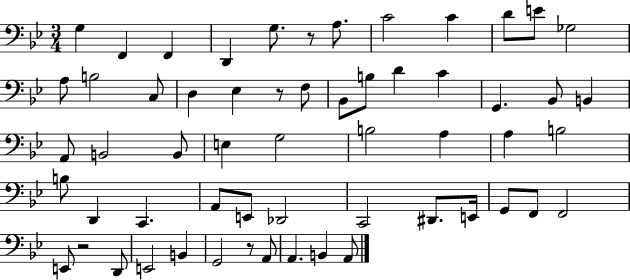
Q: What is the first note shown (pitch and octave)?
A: G3